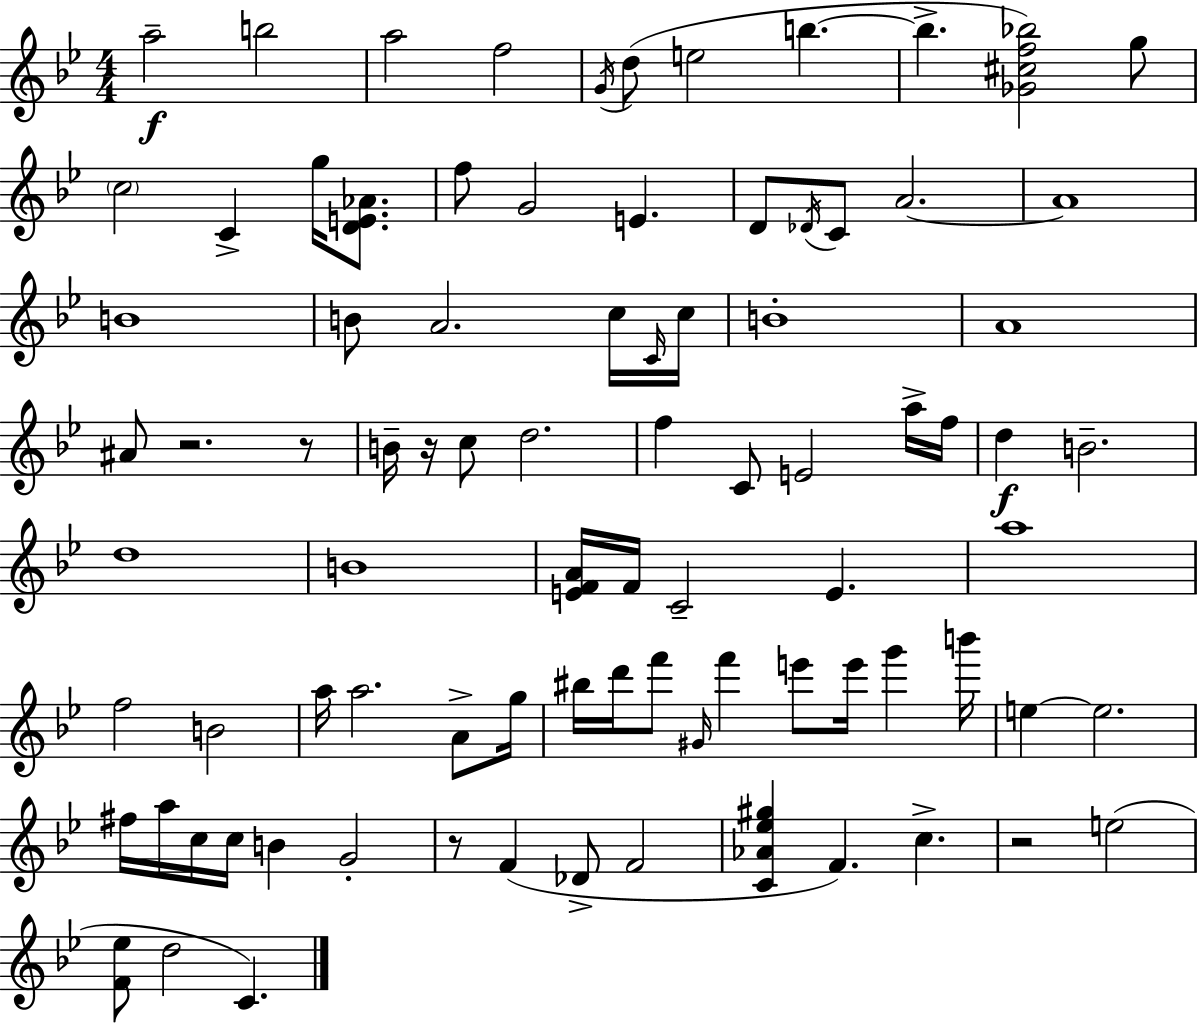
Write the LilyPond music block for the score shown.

{
  \clef treble
  \numericTimeSignature
  \time 4/4
  \key g \minor
  a''2--\f b''2 | a''2 f''2 | \acciaccatura { g'16 } d''8( e''2 b''4.~ | b''4.-> <ges' cis'' f'' bes''>2) g''8 | \break \parenthesize c''2 c'4-> g''16 <d' e' aes'>8. | f''8 g'2 e'4. | d'8 \acciaccatura { des'16 } c'8 a'2.~ | a'1 | \break b'1 | b'8 a'2. c''16 \grace { c'16 } c''16 | b'1-. | a'1 | \break ais'8 r2. r8 | b'16-- r16 c''8 d''2. | f''4 c'8 e'2 a''16-> f''16 | d''4\f b'2.-- | \break d''1 | b'1 | <e' f' a'>16 f'16 c'2-- e'4. | a''1 | \break f''2 b'2 | a''16 a''2. a'8-> g''16 | bis''16 d'''16 f'''8 \grace { gis'16 } f'''4 e'''8 e'''16 g'''4 b'''16 | e''4~ e''2. | \break fis''16 a''16 c''16 c''16 b'4 g'2-. | r8 f'4( des'8-> f'2 | <c' aes' ees'' gis''>4 f'4.) c''4.-> | r2 e''2( | \break <f' ees''>8 d''2 c'4.) | \bar "|."
}